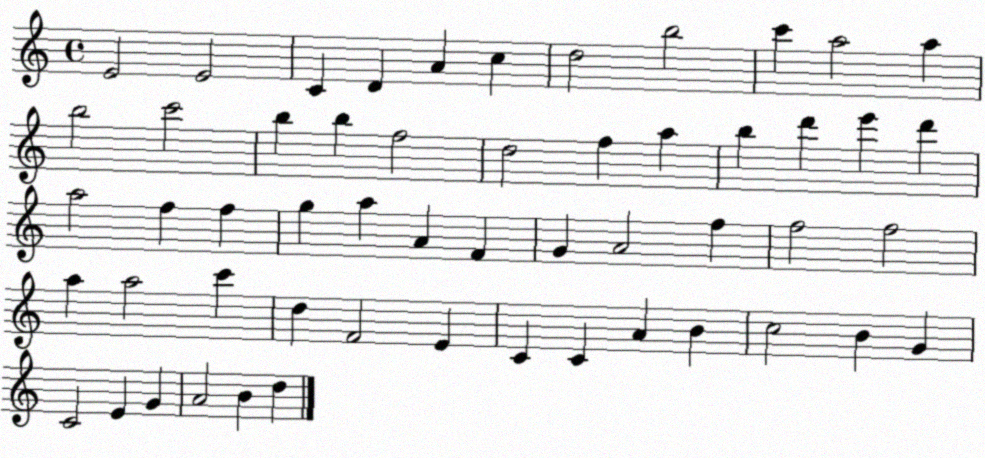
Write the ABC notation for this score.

X:1
T:
M:C
L:1/8
K:C
E4 E4 | C2 D2 A2 c2 | d4 b4 | c'2 a4 a2 |
b4 c'4 | b2 b2 f4 | d4 f2 a2 | b2 d'2 e'2 d'2 |
a4 f2 f2 | g2 a2 A2 F2 | G2 A4 f2 | f4 f4 |
a2 a4 c'2 | d2 F4 E2 | C2 C2 A2 B2 | c4 B2 G2 |
C4 E2 G2 | A4 B2 d2 |]